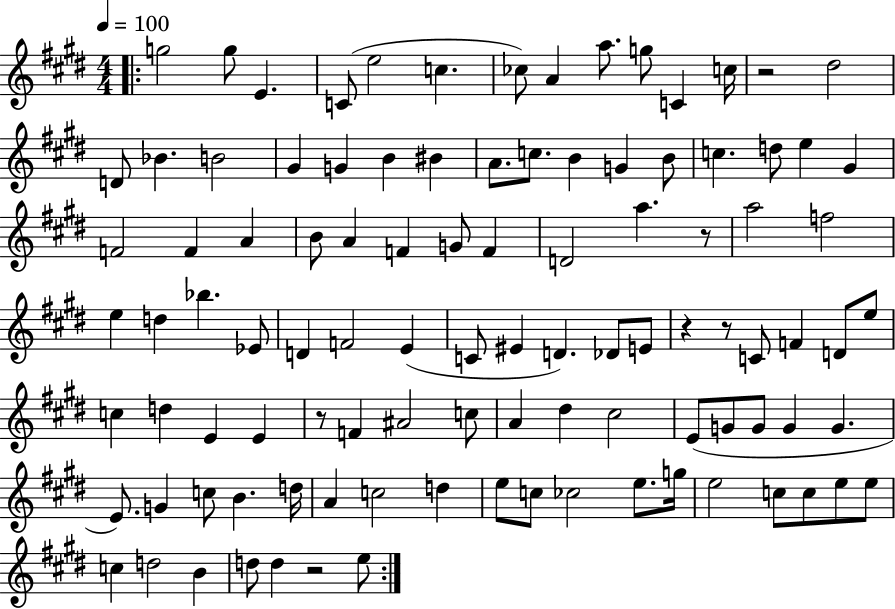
{
  \clef treble
  \numericTimeSignature
  \time 4/4
  \key e \major
  \tempo 4 = 100
  \repeat volta 2 { \bar ".|:" g''2 g''8 e'4. | c'8( e''2 c''4. | ces''8) a'4 a''8. g''8 c'4 c''16 | r2 dis''2 | \break d'8 bes'4. b'2 | gis'4 g'4 b'4 bis'4 | a'8. c''8. b'4 g'4 b'8 | c''4. d''8 e''4 gis'4 | \break f'2 f'4 a'4 | b'8 a'4 f'4 g'8 f'4 | d'2 a''4. r8 | a''2 f''2 | \break e''4 d''4 bes''4. ees'8 | d'4 f'2 e'4( | c'8 eis'4 d'4.) des'8 e'8 | r4 r8 c'8 f'4 d'8 e''8 | \break c''4 d''4 e'4 e'4 | r8 f'4 ais'2 c''8 | a'4 dis''4 cis''2 | e'8( g'8 g'8 g'4 g'4. | \break e'8.) g'4 c''8 b'4. d''16 | a'4 c''2 d''4 | e''8 c''8 ces''2 e''8. g''16 | e''2 c''8 c''8 e''8 e''8 | \break c''4 d''2 b'4 | d''8 d''4 r2 e''8 | }
}